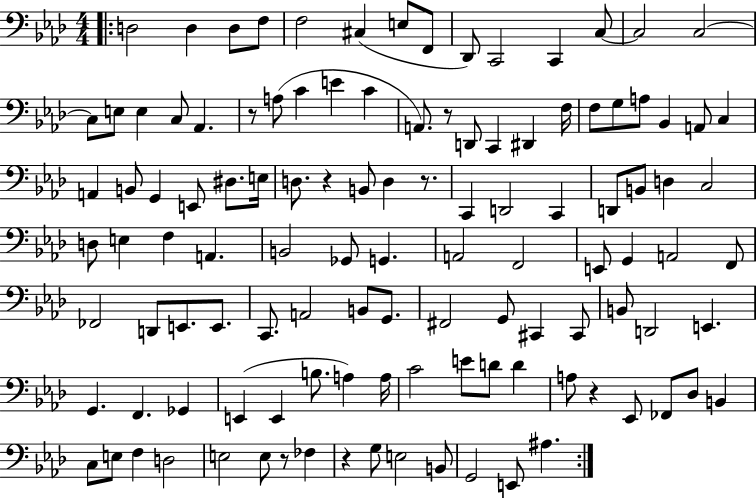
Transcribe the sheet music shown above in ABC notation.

X:1
T:
M:4/4
L:1/8
K:Ab clef=bass
|: =D,4 =D,2 =D, F, | F,4 (^C,2 =E, F,, | D,,) C,,4 C,,2 C,- | C,4 C,4- |
C, =E, =E,2 C, A,,3 | z (=A, C2 =E2 C2 | =A,,3/2) z =D,, C,,2 ^D,,2 F,/2 | F, G, =A, B,,2 =A,, C,2 |
=A,,2 =B,, G,,2 =E,, ^D,3/2 =E,/2 | =D,3/2 z2 =B,, =D,2 z3/2 | C,,2 =D,,4 C,,2 | =D,, =B,, =D,2 C,4 |
=D, =E,2 F,2 =A,,3 | =B,,4 _G,, =G,,3 | =A,,4 F,,4 | =E,, G,,2 =A,,4 F,, |
_F,,4 =D,, =E,,3/2 =E,,3/2 | C,,3/2 =A,,4 =B,, G,,3/2 | ^F,,4 G,, ^C,,2 ^C,, | =B,, =D,,4 =E,,3 |
G,,3 F,,3 _G,,2 | (=E,,2 =E,,2 =B,3/2 =A,2) =A,/2 | C4 =E =D =D2 | =A, z2 E,, _F,, D, =B,,2 |
C, =E, F,2 =D,4 | =E,4 =E, z _F,2 | z2 G, =E,4 =B,, | G,,4 =E,, ^A,3 :|